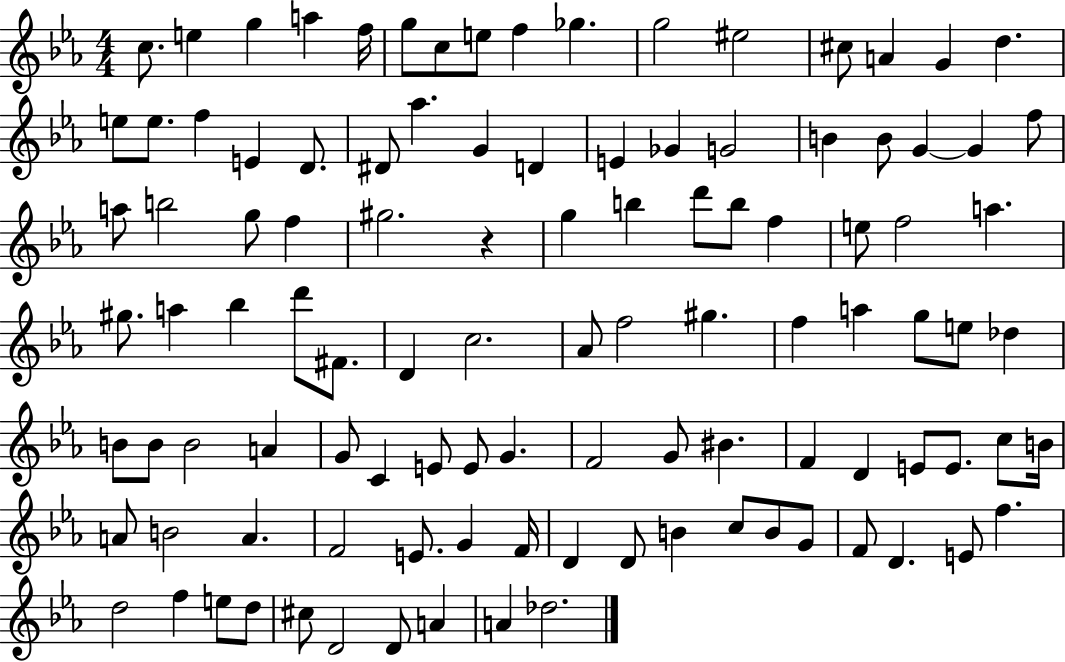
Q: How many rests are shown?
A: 1